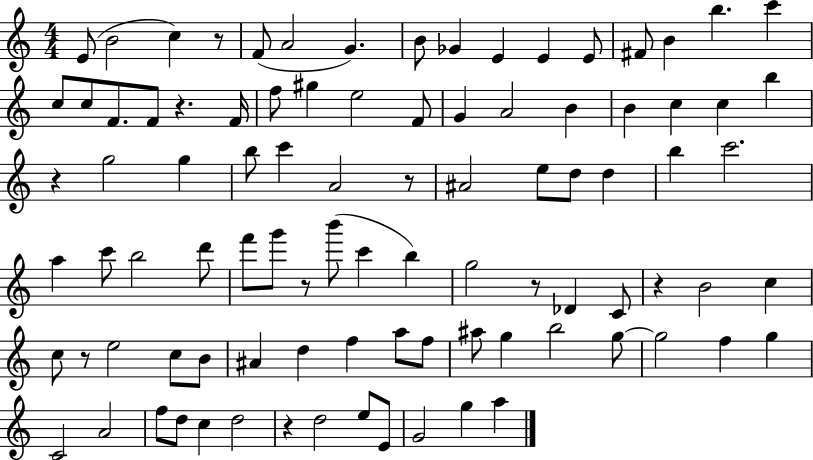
X:1
T:
M:4/4
L:1/8
K:C
(E B4 c2) z | (F A4 G3) | B _G2 E2 E2 E | ^F B2 b3 c'2 |
c c F3/2 F z3 F/2 | f ^g2 e4 F | G2 A4 B2 | B2 c2 c2 b2 |
z2 g4 g2 | b c'2 A4 z | ^A4 e d d2 | b2 c'6 |
a2 c' b4 d' | f' g' z (b' c'2 b2) | g4 z _D2 C | z2 B4 c2 |
c z e4 c B | ^A2 d2 f2 =a f | ^a g2 b4 g- | g4 f2 g2 |
C4 A4 | f d c2 d4 | z2 d4 e E | G4 g2 a2 |]